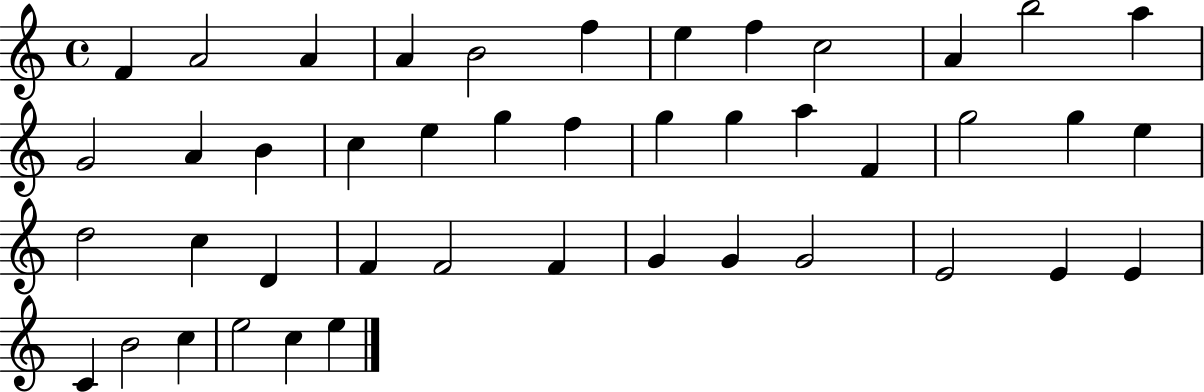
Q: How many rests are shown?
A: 0